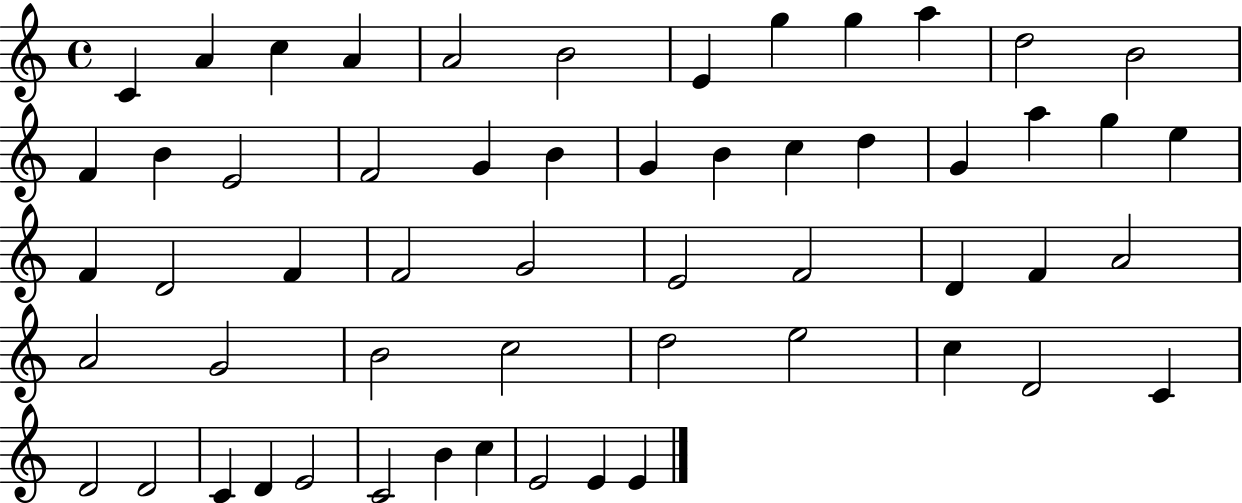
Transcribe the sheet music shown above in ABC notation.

X:1
T:
M:C
L:1/8
K:C
C2 A2 c2 A2 | A4 B4 | E2 g2 g2 a2 | d4 B4 |
F2 B2 E4 | F4 G2 B2 | G2 B2 c2 d2 | G2 a2 g2 e2 |
F2 D4 F2 | F4 G4 | E4 F4 | D2 F2 A4 |
A4 G4 | B4 c4 | d4 e4 | c2 D4 C2 |
D4 D4 | C2 D2 E4 | C4 B2 c2 | E4 E2 E2 |]